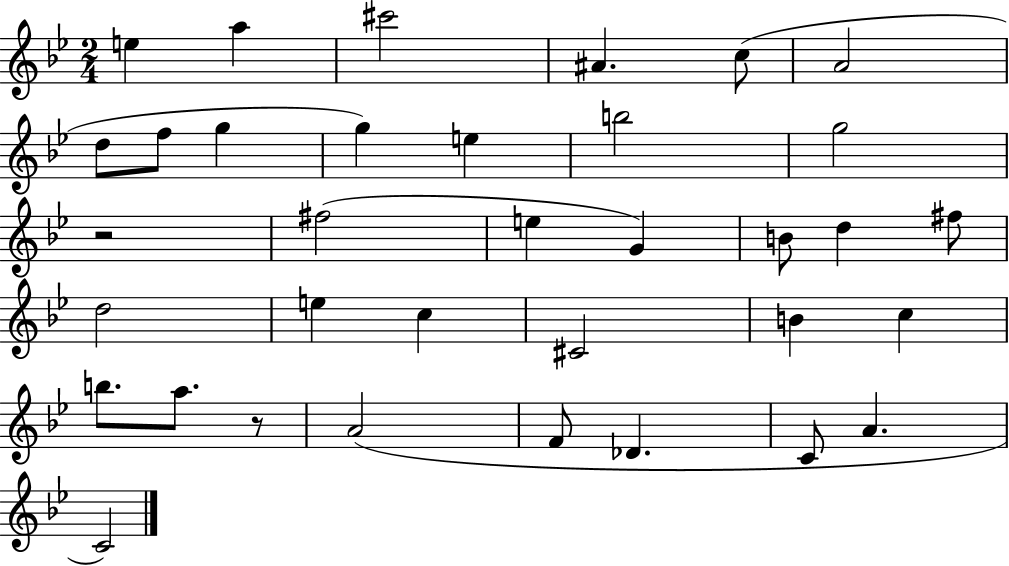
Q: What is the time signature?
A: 2/4